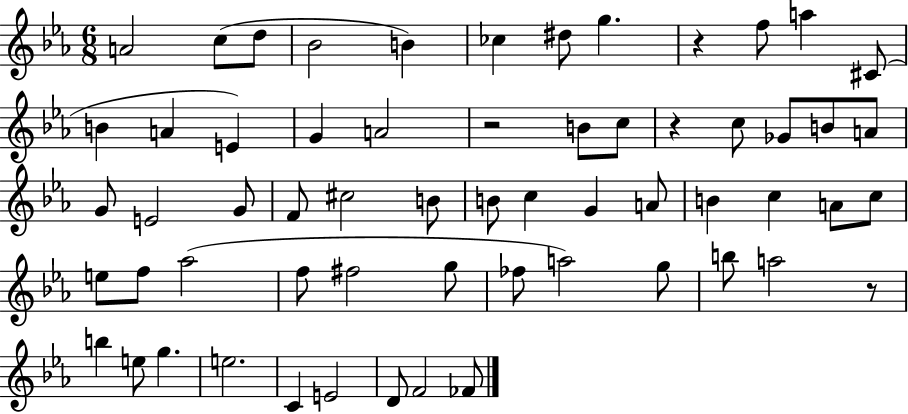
{
  \clef treble
  \numericTimeSignature
  \time 6/8
  \key ees \major
  a'2 c''8( d''8 | bes'2 b'4) | ces''4 dis''8 g''4. | r4 f''8 a''4 cis'8( | \break b'4 a'4 e'4) | g'4 a'2 | r2 b'8 c''8 | r4 c''8 ges'8 b'8 a'8 | \break g'8 e'2 g'8 | f'8 cis''2 b'8 | b'8 c''4 g'4 a'8 | b'4 c''4 a'8 c''8 | \break e''8 f''8 aes''2( | f''8 fis''2 g''8 | fes''8 a''2) g''8 | b''8 a''2 r8 | \break b''4 e''8 g''4. | e''2. | c'4 e'2 | d'8 f'2 fes'8 | \break \bar "|."
}